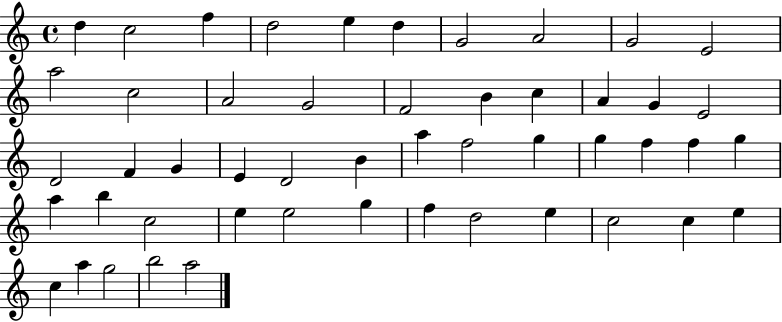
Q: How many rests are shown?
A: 0